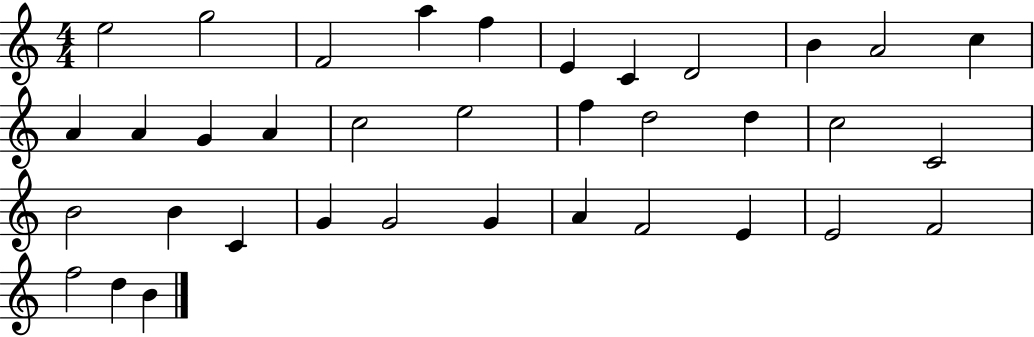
X:1
T:
M:4/4
L:1/8
K:C
e4 g4 | F4 a2 f2 | E2 C2 D4 | B2 A4 c2 |
A2 A2 G2 A2 | c4 e4 | f2 d4 d2 | c4 C4 |
B4 B2 C2 | G2 G4 G2 | A2 F4 E2 | E4 F4 |
f4 d2 B2 |]